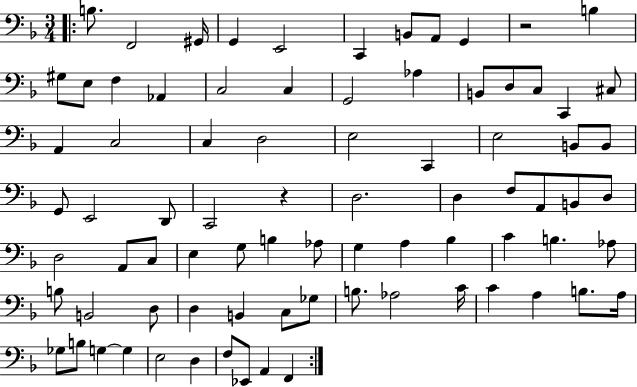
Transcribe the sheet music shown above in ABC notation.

X:1
T:
M:3/4
L:1/8
K:F clef=bass
|: =B,3/2 F,,4 ^G,,/2 | G,,2 E,,4 | C,,2 =B,, A,, G,,2 | z4 =B,2 |
^G, E, F,2 _A,,2 | C,4 C,2 | G,,4 _A,2 | =B,, D, C, C,,2 ^C, |
A,,2 C,4 | C,2 D,4 | E,4 C,,2 | E,4 =B,, =B,, |
G,, E,,4 D,, | C,,4 z2 | D,6 | D,2 F, A,, =B,, D, |
D,4 A,, C, | E,2 G, =B,2 _A, | G,2 A,2 B,2 | C2 =B,3 _A, |
=B, =B,,4 D, | D,2 =B,,2 C, _G, | =B,3/2 _A,4 C/2 | C2 A,2 =B,3/2 A,/2 |
_G, =B, =G,2- =G,2 | E,4 D,2 | F, _E,, A,,2 F,,2 :|